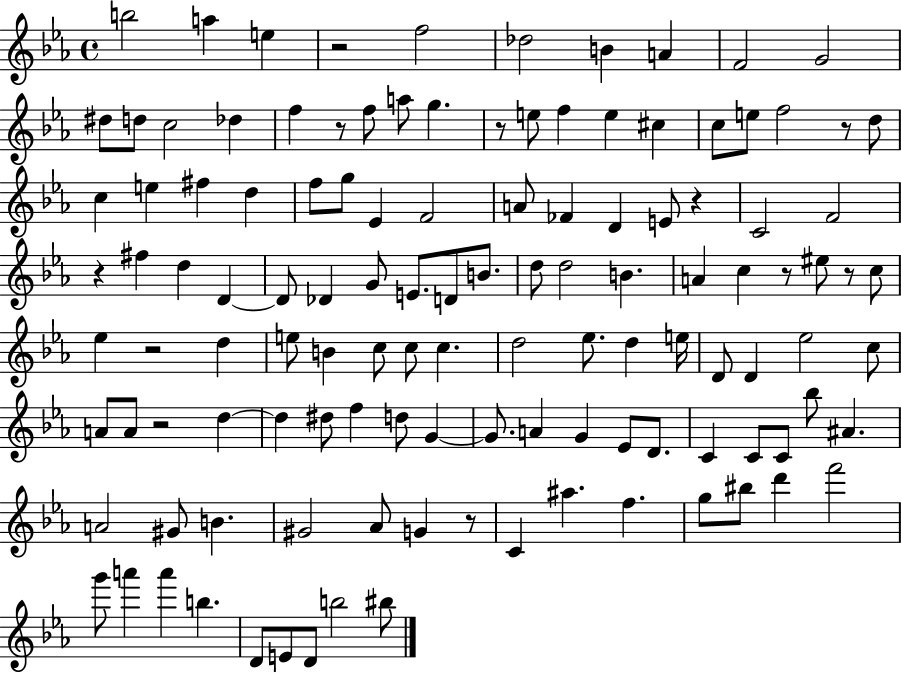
B5/h A5/q E5/q R/h F5/h Db5/h B4/q A4/q F4/h G4/h D#5/e D5/e C5/h Db5/q F5/q R/e F5/e A5/e G5/q. R/e E5/e F5/q E5/q C#5/q C5/e E5/e F5/h R/e D5/e C5/q E5/q F#5/q D5/q F5/e G5/e Eb4/q F4/h A4/e Fb4/q D4/q E4/e R/q C4/h F4/h R/q F#5/q D5/q D4/q D4/e Db4/q G4/e E4/e. D4/e B4/e. D5/e D5/h B4/q. A4/q C5/q R/e E#5/e R/e C5/e Eb5/q R/h D5/q E5/e B4/q C5/e C5/e C5/q. D5/h Eb5/e. D5/q E5/s D4/e D4/q Eb5/h C5/e A4/e A4/e R/h D5/q D5/q D#5/e F5/q D5/e G4/q G4/e. A4/q G4/q Eb4/e D4/e. C4/q C4/e C4/e Bb5/e A#4/q. A4/h G#4/e B4/q. G#4/h Ab4/e G4/q R/e C4/q A#5/q. F5/q. G5/e B#5/e D6/q F6/h G6/e A6/q A6/q B5/q. D4/e E4/e D4/e B5/h B#5/e